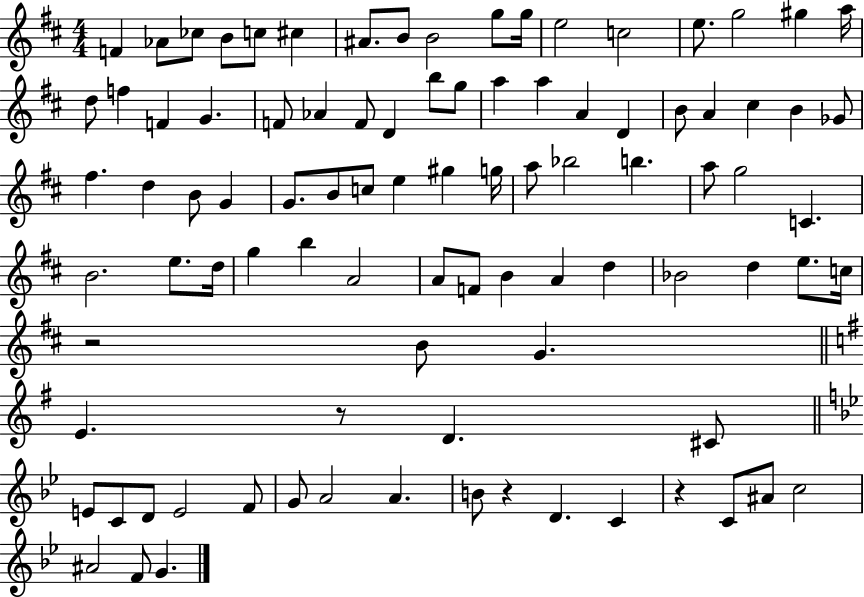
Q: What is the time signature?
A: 4/4